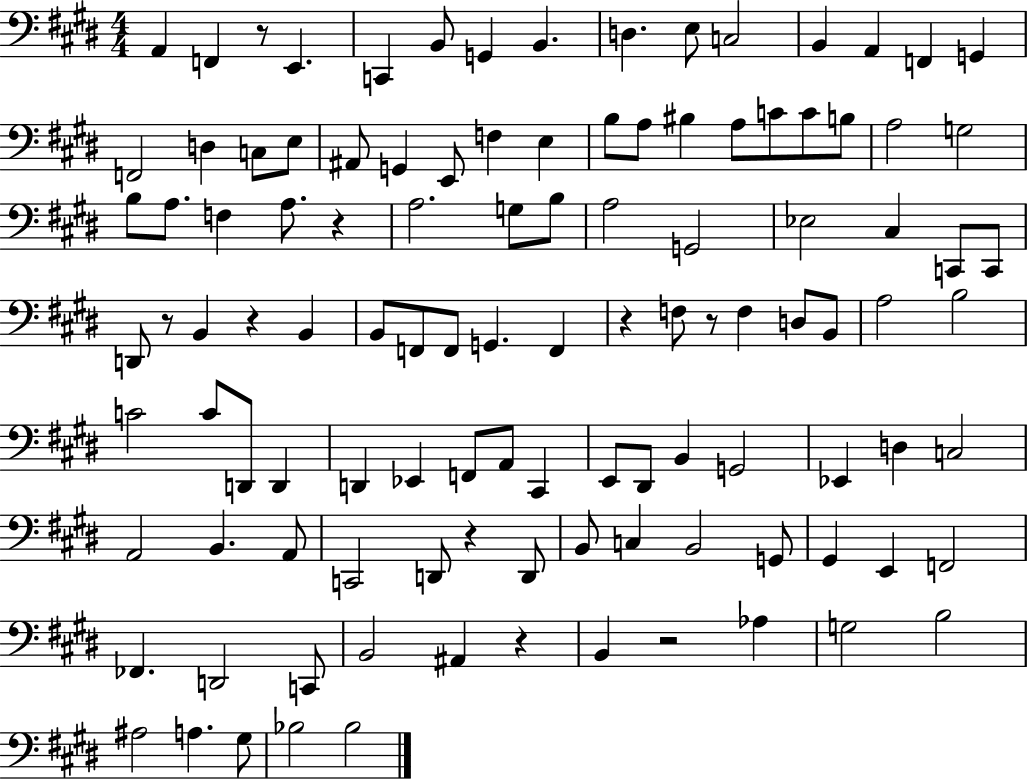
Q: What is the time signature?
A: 4/4